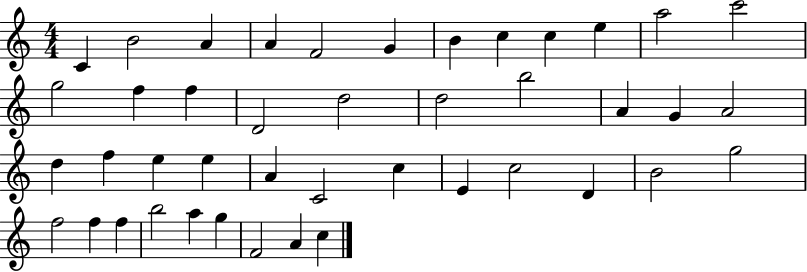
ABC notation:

X:1
T:
M:4/4
L:1/8
K:C
C2 B4 A2 | A2 F4 G2 | B2 c2 c2 e2 | a4 c'4 |
g4 f2 f2 | D4 d4 | d4 b4 | A2 G2 A4 |
d2 f2 e2 e2 | A2 C4 c2 | E2 c4 D2 | B4 g4 |
f4 f2 f2 | b4 a2 g2 | F4 A2 c2 |]